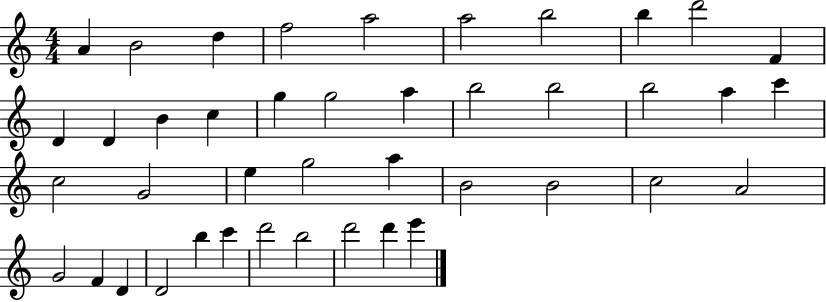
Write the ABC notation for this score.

X:1
T:
M:4/4
L:1/8
K:C
A2 B4 d2 | f4 a4 | a4 b4 | b2 d'4 F2 |
D2 D2 B2 c2 | g2 g4 a2 | b4 b4 | b4 a2 c'2 |
c4 G4 | e2 g4 a2 | B4 B4 | c4 A4 |
G4 F2 D2 | D4 b2 c'2 | d'4 b4 | d'4 d'2 e'2 |]